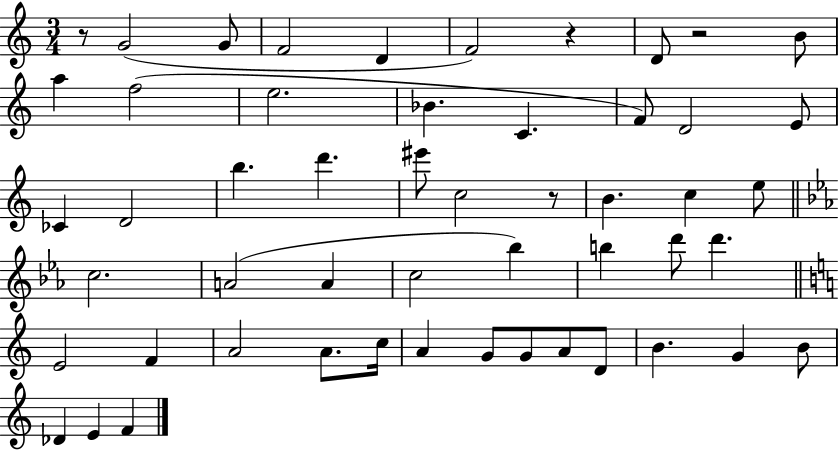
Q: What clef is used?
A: treble